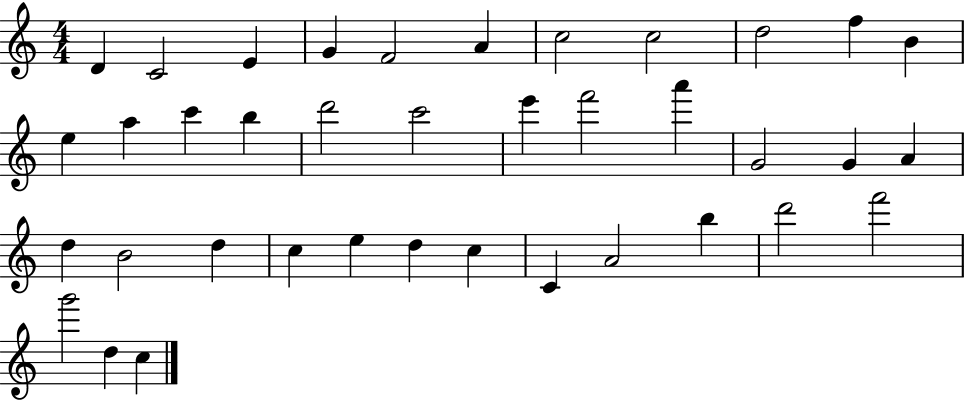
D4/q C4/h E4/q G4/q F4/h A4/q C5/h C5/h D5/h F5/q B4/q E5/q A5/q C6/q B5/q D6/h C6/h E6/q F6/h A6/q G4/h G4/q A4/q D5/q B4/h D5/q C5/q E5/q D5/q C5/q C4/q A4/h B5/q D6/h F6/h G6/h D5/q C5/q